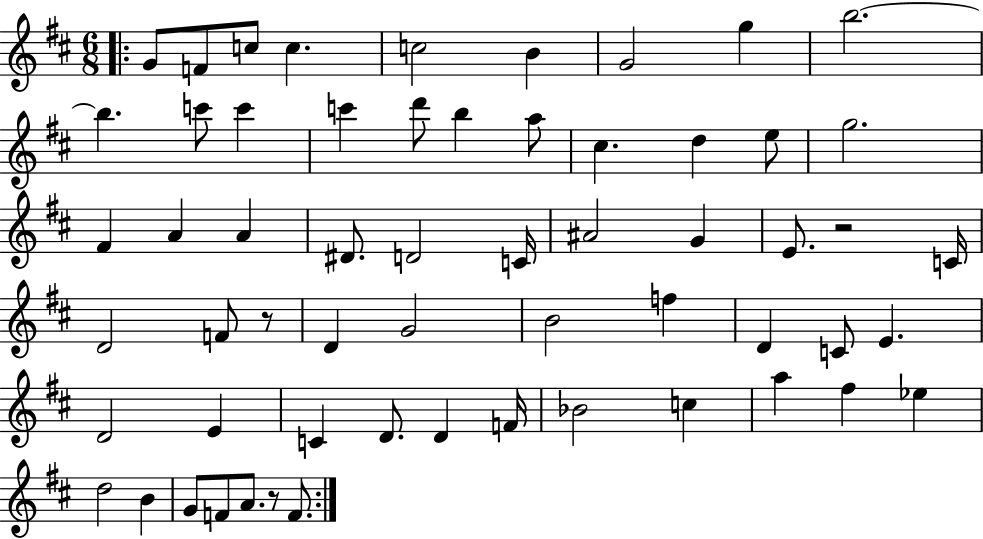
{
  \clef treble
  \numericTimeSignature
  \time 6/8
  \key d \major
  \repeat volta 2 { \bar ".|:" g'8 f'8 c''8 c''4. | c''2 b'4 | g'2 g''4 | b''2.~ | \break b''4. c'''8 c'''4 | c'''4 d'''8 b''4 a''8 | cis''4. d''4 e''8 | g''2. | \break fis'4 a'4 a'4 | dis'8. d'2 c'16 | ais'2 g'4 | e'8. r2 c'16 | \break d'2 f'8 r8 | d'4 g'2 | b'2 f''4 | d'4 c'8 e'4. | \break d'2 e'4 | c'4 d'8. d'4 f'16 | bes'2 c''4 | a''4 fis''4 ees''4 | \break d''2 b'4 | g'8 f'8 a'8. r8 f'8. | }
}